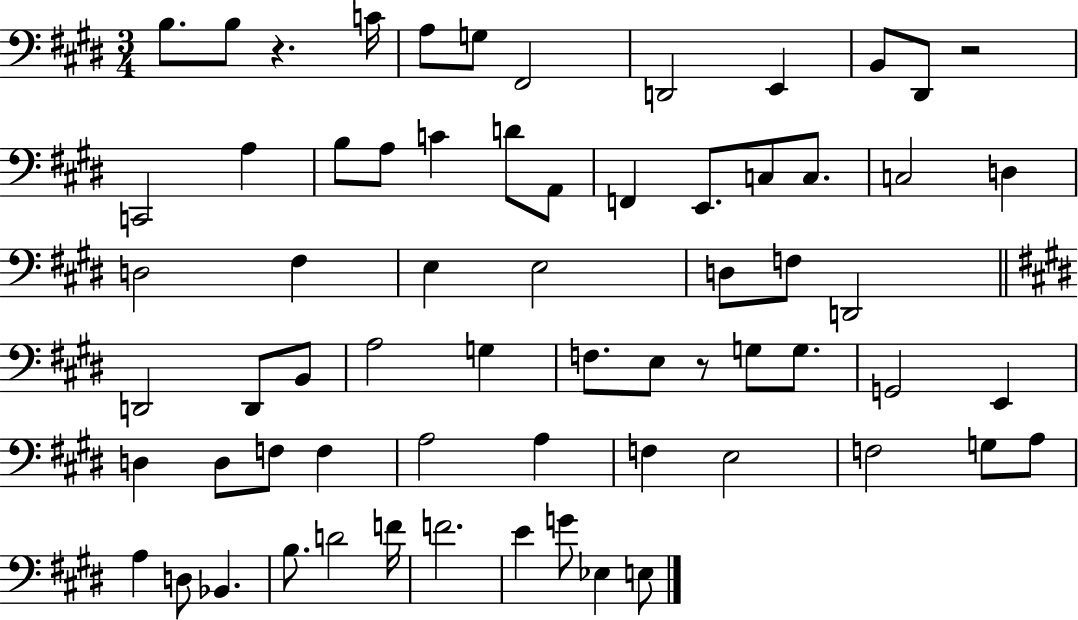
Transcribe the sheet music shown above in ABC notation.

X:1
T:
M:3/4
L:1/8
K:E clef=bass
B,3/2 B, z3 =C/2 | A, =G, F,,4 | =D,,4 E,,2 | B,, D,, z4 |
=C,,4 A,2 | B, A, =C2 =D A,, | =F,,2 E,,3/2 =C, =C,3/2 | =C,4 =D,2 |
=D,4 F,2 | E,2 E,4 | =D, =F, =D,,4 ||
K:E clef=bass
=D,,4 =D,, B,, | A,4 =G,2 | =F,3/2 E, z =G, =G,3/2 | =G,,4 E,,2 |
=D,2 =D, =F, =F,2 | A,4 A,2 | =F,2 E,4 | =F,4 =G, A, |
A,2 =D, _B,,3 | B,3/2 =D4 =F/2 | =F6 | E2 =G _E,2 =E, |]